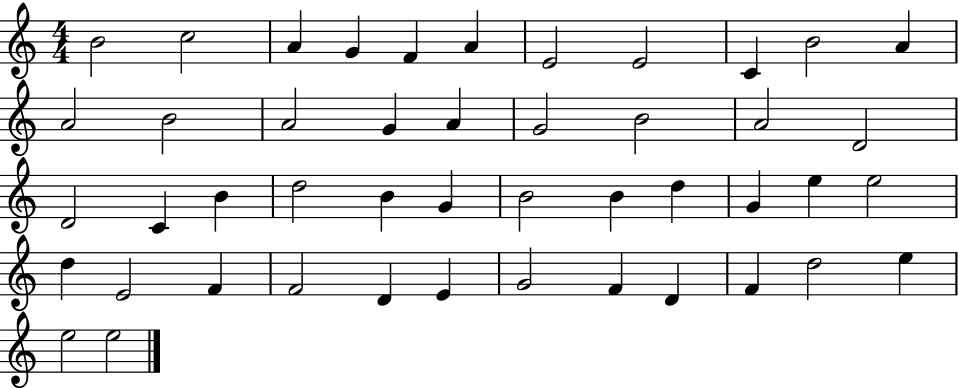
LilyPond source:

{
  \clef treble
  \numericTimeSignature
  \time 4/4
  \key c \major
  b'2 c''2 | a'4 g'4 f'4 a'4 | e'2 e'2 | c'4 b'2 a'4 | \break a'2 b'2 | a'2 g'4 a'4 | g'2 b'2 | a'2 d'2 | \break d'2 c'4 b'4 | d''2 b'4 g'4 | b'2 b'4 d''4 | g'4 e''4 e''2 | \break d''4 e'2 f'4 | f'2 d'4 e'4 | g'2 f'4 d'4 | f'4 d''2 e''4 | \break e''2 e''2 | \bar "|."
}